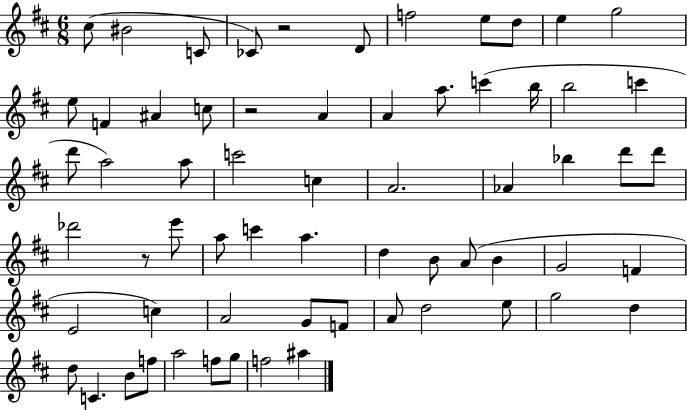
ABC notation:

X:1
T:
M:6/8
L:1/8
K:D
(c ^B4 =C | _C) z4 D | =f4 e d | e2 g4 |
e =F2 ^A2 =c | z4 A2 | A2 a3/2 (=c'2 b/2 | b4 =c'2 |
d' a4) a | =c'4 =c2 | A6 | _A2 _b2 d' d' |
_d'4 z e' | a =c'2 a3 | d2 B (A B2 | G4 =F2 |
E4 =c2) | A4 G =F | A d4 e | g4 d2 |
d =C3 B =f | a4 =f g | =f4 ^a2 |]